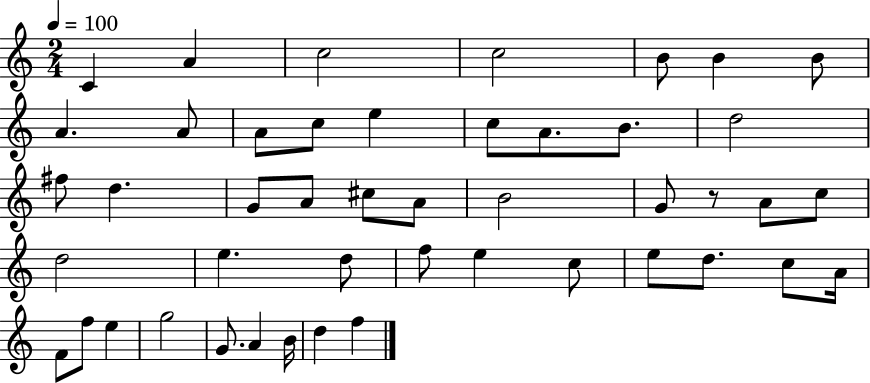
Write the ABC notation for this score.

X:1
T:
M:2/4
L:1/8
Q:1/4=100
K:C
C2 A2 | c4 | c4 | B B2 B |
A3 A | A c e2 | c A3/2 B3/2 | d4 |
^f d3 | G A ^c A | B4 | G z A c |
d4 | e3 d | f e2 c | e d3/2 c A/2 |
F f e2 | g4 | G3/2 A2 B/2 | d2 f2 |]